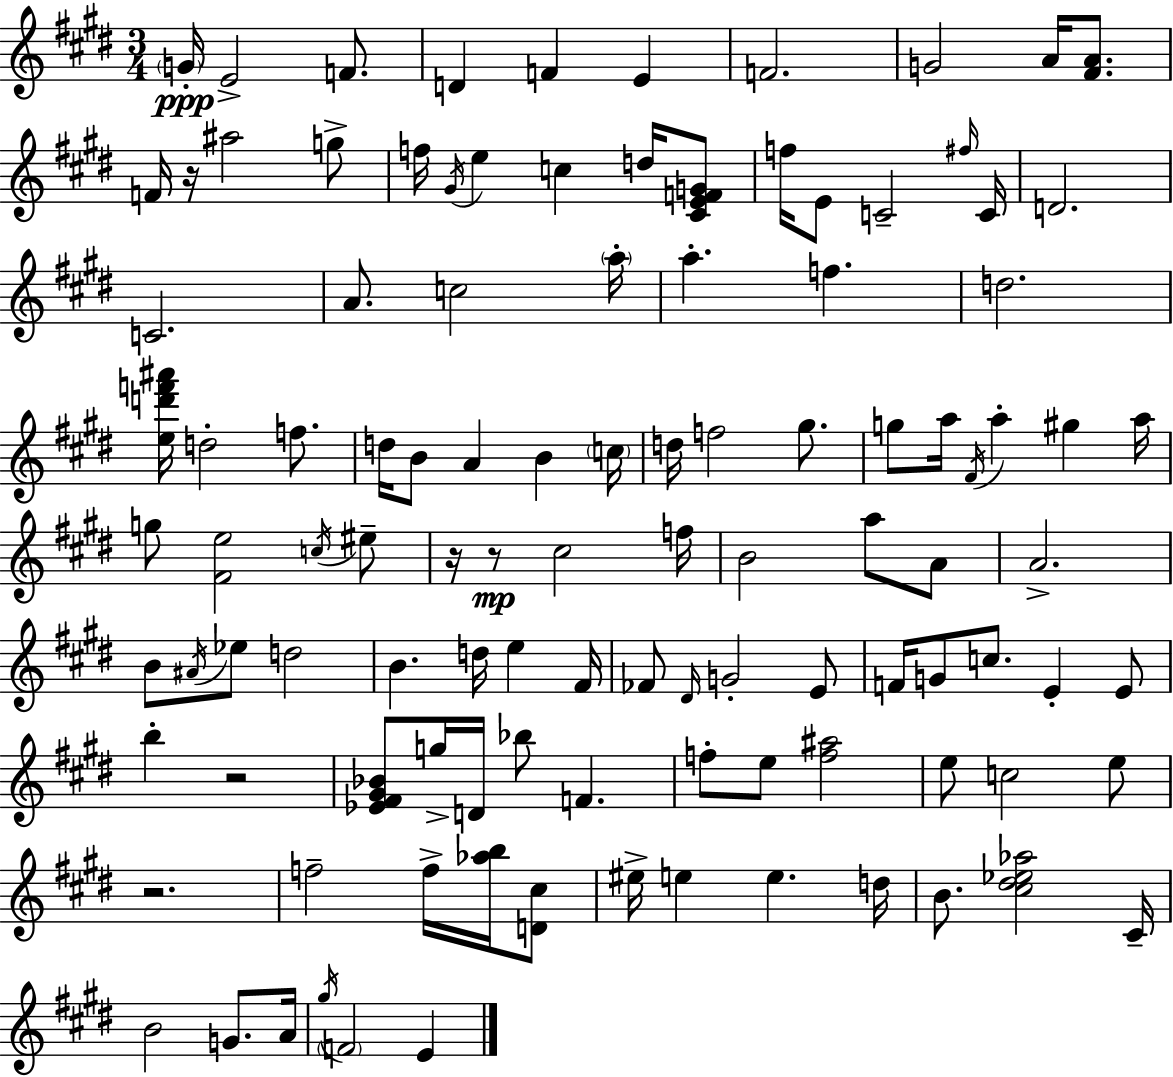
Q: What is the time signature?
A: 3/4